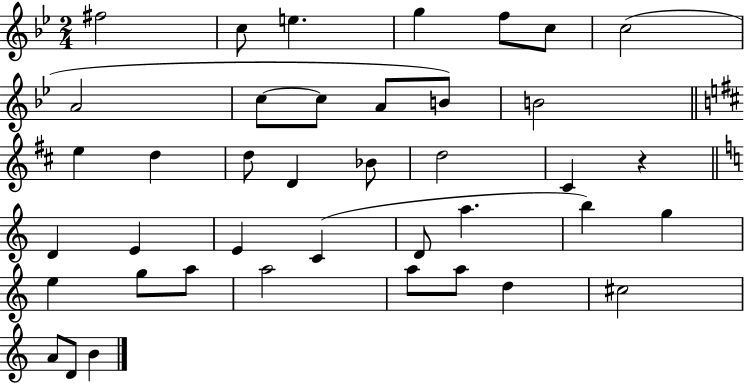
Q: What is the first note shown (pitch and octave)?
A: F#5